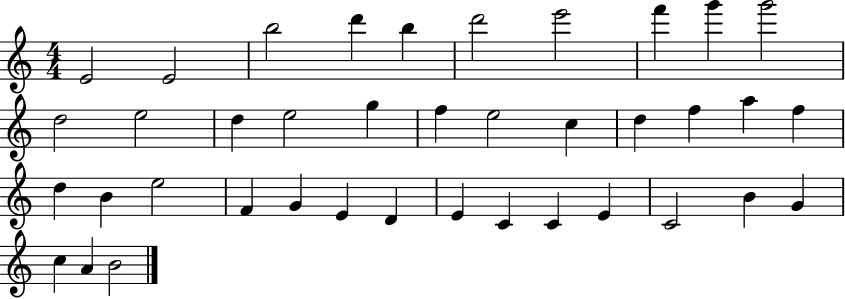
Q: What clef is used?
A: treble